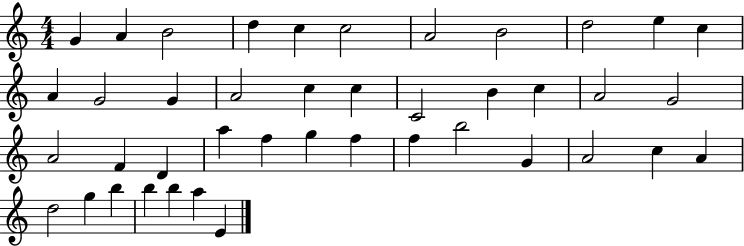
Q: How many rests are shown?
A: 0